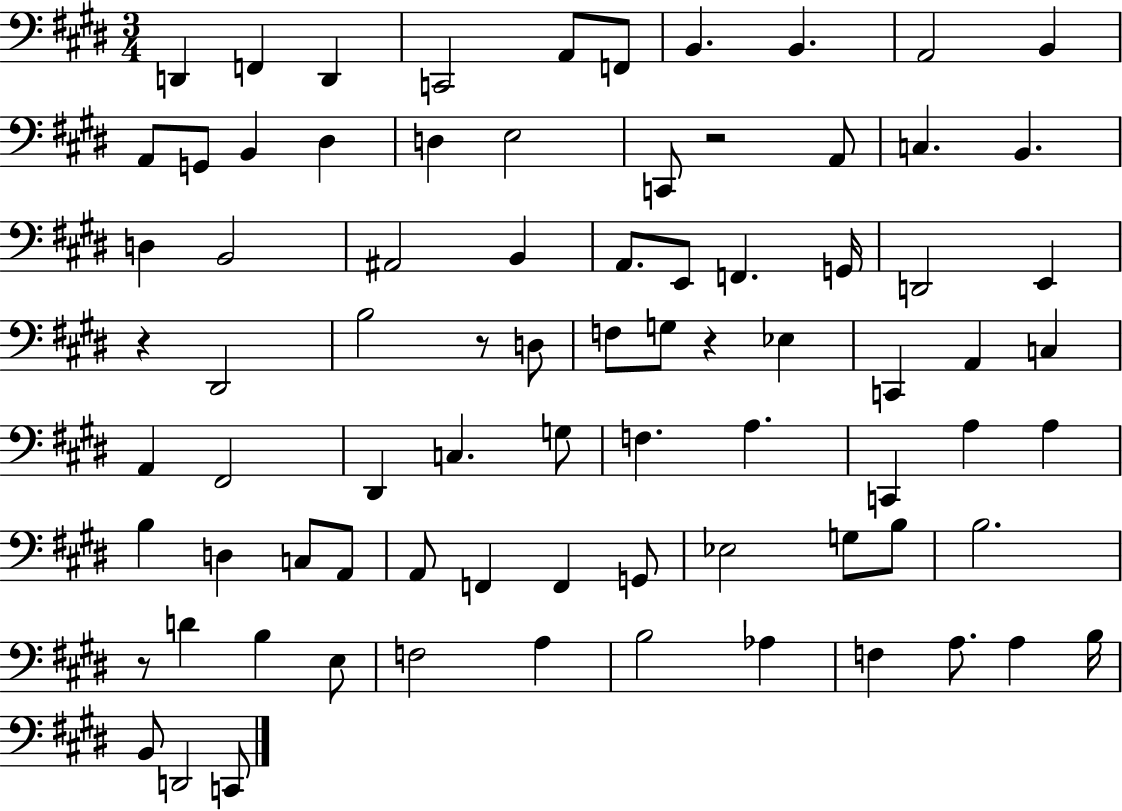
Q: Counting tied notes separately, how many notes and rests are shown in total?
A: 80